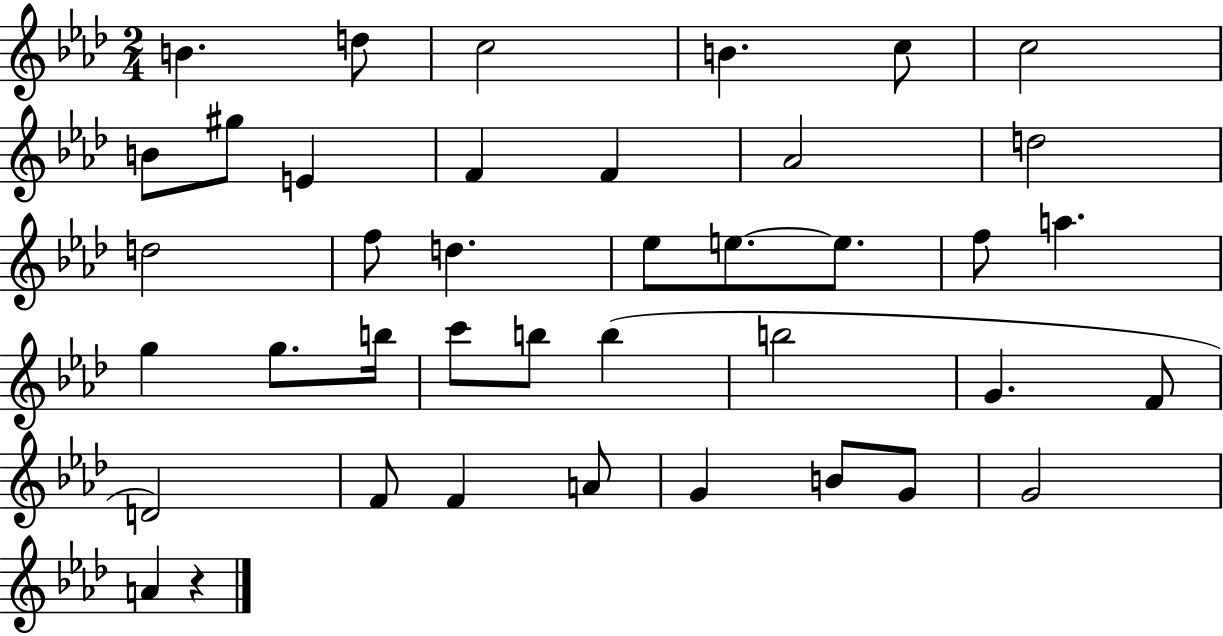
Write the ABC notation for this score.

X:1
T:
M:2/4
L:1/8
K:Ab
=B3 =d | c4 | =B3 c | c4 |
=B ^g =E2 | F2 F2 | A4 | =d4 |
=d4 | f =d3 | e =e3/2- =e3/2 | f =a3 |
g2 g3/2 =b/2 | c' =b (=b2 | =b4 | G3 F |
=D4) | F F2 =A | G2 =B G | G4 |
=A2 z2 |]